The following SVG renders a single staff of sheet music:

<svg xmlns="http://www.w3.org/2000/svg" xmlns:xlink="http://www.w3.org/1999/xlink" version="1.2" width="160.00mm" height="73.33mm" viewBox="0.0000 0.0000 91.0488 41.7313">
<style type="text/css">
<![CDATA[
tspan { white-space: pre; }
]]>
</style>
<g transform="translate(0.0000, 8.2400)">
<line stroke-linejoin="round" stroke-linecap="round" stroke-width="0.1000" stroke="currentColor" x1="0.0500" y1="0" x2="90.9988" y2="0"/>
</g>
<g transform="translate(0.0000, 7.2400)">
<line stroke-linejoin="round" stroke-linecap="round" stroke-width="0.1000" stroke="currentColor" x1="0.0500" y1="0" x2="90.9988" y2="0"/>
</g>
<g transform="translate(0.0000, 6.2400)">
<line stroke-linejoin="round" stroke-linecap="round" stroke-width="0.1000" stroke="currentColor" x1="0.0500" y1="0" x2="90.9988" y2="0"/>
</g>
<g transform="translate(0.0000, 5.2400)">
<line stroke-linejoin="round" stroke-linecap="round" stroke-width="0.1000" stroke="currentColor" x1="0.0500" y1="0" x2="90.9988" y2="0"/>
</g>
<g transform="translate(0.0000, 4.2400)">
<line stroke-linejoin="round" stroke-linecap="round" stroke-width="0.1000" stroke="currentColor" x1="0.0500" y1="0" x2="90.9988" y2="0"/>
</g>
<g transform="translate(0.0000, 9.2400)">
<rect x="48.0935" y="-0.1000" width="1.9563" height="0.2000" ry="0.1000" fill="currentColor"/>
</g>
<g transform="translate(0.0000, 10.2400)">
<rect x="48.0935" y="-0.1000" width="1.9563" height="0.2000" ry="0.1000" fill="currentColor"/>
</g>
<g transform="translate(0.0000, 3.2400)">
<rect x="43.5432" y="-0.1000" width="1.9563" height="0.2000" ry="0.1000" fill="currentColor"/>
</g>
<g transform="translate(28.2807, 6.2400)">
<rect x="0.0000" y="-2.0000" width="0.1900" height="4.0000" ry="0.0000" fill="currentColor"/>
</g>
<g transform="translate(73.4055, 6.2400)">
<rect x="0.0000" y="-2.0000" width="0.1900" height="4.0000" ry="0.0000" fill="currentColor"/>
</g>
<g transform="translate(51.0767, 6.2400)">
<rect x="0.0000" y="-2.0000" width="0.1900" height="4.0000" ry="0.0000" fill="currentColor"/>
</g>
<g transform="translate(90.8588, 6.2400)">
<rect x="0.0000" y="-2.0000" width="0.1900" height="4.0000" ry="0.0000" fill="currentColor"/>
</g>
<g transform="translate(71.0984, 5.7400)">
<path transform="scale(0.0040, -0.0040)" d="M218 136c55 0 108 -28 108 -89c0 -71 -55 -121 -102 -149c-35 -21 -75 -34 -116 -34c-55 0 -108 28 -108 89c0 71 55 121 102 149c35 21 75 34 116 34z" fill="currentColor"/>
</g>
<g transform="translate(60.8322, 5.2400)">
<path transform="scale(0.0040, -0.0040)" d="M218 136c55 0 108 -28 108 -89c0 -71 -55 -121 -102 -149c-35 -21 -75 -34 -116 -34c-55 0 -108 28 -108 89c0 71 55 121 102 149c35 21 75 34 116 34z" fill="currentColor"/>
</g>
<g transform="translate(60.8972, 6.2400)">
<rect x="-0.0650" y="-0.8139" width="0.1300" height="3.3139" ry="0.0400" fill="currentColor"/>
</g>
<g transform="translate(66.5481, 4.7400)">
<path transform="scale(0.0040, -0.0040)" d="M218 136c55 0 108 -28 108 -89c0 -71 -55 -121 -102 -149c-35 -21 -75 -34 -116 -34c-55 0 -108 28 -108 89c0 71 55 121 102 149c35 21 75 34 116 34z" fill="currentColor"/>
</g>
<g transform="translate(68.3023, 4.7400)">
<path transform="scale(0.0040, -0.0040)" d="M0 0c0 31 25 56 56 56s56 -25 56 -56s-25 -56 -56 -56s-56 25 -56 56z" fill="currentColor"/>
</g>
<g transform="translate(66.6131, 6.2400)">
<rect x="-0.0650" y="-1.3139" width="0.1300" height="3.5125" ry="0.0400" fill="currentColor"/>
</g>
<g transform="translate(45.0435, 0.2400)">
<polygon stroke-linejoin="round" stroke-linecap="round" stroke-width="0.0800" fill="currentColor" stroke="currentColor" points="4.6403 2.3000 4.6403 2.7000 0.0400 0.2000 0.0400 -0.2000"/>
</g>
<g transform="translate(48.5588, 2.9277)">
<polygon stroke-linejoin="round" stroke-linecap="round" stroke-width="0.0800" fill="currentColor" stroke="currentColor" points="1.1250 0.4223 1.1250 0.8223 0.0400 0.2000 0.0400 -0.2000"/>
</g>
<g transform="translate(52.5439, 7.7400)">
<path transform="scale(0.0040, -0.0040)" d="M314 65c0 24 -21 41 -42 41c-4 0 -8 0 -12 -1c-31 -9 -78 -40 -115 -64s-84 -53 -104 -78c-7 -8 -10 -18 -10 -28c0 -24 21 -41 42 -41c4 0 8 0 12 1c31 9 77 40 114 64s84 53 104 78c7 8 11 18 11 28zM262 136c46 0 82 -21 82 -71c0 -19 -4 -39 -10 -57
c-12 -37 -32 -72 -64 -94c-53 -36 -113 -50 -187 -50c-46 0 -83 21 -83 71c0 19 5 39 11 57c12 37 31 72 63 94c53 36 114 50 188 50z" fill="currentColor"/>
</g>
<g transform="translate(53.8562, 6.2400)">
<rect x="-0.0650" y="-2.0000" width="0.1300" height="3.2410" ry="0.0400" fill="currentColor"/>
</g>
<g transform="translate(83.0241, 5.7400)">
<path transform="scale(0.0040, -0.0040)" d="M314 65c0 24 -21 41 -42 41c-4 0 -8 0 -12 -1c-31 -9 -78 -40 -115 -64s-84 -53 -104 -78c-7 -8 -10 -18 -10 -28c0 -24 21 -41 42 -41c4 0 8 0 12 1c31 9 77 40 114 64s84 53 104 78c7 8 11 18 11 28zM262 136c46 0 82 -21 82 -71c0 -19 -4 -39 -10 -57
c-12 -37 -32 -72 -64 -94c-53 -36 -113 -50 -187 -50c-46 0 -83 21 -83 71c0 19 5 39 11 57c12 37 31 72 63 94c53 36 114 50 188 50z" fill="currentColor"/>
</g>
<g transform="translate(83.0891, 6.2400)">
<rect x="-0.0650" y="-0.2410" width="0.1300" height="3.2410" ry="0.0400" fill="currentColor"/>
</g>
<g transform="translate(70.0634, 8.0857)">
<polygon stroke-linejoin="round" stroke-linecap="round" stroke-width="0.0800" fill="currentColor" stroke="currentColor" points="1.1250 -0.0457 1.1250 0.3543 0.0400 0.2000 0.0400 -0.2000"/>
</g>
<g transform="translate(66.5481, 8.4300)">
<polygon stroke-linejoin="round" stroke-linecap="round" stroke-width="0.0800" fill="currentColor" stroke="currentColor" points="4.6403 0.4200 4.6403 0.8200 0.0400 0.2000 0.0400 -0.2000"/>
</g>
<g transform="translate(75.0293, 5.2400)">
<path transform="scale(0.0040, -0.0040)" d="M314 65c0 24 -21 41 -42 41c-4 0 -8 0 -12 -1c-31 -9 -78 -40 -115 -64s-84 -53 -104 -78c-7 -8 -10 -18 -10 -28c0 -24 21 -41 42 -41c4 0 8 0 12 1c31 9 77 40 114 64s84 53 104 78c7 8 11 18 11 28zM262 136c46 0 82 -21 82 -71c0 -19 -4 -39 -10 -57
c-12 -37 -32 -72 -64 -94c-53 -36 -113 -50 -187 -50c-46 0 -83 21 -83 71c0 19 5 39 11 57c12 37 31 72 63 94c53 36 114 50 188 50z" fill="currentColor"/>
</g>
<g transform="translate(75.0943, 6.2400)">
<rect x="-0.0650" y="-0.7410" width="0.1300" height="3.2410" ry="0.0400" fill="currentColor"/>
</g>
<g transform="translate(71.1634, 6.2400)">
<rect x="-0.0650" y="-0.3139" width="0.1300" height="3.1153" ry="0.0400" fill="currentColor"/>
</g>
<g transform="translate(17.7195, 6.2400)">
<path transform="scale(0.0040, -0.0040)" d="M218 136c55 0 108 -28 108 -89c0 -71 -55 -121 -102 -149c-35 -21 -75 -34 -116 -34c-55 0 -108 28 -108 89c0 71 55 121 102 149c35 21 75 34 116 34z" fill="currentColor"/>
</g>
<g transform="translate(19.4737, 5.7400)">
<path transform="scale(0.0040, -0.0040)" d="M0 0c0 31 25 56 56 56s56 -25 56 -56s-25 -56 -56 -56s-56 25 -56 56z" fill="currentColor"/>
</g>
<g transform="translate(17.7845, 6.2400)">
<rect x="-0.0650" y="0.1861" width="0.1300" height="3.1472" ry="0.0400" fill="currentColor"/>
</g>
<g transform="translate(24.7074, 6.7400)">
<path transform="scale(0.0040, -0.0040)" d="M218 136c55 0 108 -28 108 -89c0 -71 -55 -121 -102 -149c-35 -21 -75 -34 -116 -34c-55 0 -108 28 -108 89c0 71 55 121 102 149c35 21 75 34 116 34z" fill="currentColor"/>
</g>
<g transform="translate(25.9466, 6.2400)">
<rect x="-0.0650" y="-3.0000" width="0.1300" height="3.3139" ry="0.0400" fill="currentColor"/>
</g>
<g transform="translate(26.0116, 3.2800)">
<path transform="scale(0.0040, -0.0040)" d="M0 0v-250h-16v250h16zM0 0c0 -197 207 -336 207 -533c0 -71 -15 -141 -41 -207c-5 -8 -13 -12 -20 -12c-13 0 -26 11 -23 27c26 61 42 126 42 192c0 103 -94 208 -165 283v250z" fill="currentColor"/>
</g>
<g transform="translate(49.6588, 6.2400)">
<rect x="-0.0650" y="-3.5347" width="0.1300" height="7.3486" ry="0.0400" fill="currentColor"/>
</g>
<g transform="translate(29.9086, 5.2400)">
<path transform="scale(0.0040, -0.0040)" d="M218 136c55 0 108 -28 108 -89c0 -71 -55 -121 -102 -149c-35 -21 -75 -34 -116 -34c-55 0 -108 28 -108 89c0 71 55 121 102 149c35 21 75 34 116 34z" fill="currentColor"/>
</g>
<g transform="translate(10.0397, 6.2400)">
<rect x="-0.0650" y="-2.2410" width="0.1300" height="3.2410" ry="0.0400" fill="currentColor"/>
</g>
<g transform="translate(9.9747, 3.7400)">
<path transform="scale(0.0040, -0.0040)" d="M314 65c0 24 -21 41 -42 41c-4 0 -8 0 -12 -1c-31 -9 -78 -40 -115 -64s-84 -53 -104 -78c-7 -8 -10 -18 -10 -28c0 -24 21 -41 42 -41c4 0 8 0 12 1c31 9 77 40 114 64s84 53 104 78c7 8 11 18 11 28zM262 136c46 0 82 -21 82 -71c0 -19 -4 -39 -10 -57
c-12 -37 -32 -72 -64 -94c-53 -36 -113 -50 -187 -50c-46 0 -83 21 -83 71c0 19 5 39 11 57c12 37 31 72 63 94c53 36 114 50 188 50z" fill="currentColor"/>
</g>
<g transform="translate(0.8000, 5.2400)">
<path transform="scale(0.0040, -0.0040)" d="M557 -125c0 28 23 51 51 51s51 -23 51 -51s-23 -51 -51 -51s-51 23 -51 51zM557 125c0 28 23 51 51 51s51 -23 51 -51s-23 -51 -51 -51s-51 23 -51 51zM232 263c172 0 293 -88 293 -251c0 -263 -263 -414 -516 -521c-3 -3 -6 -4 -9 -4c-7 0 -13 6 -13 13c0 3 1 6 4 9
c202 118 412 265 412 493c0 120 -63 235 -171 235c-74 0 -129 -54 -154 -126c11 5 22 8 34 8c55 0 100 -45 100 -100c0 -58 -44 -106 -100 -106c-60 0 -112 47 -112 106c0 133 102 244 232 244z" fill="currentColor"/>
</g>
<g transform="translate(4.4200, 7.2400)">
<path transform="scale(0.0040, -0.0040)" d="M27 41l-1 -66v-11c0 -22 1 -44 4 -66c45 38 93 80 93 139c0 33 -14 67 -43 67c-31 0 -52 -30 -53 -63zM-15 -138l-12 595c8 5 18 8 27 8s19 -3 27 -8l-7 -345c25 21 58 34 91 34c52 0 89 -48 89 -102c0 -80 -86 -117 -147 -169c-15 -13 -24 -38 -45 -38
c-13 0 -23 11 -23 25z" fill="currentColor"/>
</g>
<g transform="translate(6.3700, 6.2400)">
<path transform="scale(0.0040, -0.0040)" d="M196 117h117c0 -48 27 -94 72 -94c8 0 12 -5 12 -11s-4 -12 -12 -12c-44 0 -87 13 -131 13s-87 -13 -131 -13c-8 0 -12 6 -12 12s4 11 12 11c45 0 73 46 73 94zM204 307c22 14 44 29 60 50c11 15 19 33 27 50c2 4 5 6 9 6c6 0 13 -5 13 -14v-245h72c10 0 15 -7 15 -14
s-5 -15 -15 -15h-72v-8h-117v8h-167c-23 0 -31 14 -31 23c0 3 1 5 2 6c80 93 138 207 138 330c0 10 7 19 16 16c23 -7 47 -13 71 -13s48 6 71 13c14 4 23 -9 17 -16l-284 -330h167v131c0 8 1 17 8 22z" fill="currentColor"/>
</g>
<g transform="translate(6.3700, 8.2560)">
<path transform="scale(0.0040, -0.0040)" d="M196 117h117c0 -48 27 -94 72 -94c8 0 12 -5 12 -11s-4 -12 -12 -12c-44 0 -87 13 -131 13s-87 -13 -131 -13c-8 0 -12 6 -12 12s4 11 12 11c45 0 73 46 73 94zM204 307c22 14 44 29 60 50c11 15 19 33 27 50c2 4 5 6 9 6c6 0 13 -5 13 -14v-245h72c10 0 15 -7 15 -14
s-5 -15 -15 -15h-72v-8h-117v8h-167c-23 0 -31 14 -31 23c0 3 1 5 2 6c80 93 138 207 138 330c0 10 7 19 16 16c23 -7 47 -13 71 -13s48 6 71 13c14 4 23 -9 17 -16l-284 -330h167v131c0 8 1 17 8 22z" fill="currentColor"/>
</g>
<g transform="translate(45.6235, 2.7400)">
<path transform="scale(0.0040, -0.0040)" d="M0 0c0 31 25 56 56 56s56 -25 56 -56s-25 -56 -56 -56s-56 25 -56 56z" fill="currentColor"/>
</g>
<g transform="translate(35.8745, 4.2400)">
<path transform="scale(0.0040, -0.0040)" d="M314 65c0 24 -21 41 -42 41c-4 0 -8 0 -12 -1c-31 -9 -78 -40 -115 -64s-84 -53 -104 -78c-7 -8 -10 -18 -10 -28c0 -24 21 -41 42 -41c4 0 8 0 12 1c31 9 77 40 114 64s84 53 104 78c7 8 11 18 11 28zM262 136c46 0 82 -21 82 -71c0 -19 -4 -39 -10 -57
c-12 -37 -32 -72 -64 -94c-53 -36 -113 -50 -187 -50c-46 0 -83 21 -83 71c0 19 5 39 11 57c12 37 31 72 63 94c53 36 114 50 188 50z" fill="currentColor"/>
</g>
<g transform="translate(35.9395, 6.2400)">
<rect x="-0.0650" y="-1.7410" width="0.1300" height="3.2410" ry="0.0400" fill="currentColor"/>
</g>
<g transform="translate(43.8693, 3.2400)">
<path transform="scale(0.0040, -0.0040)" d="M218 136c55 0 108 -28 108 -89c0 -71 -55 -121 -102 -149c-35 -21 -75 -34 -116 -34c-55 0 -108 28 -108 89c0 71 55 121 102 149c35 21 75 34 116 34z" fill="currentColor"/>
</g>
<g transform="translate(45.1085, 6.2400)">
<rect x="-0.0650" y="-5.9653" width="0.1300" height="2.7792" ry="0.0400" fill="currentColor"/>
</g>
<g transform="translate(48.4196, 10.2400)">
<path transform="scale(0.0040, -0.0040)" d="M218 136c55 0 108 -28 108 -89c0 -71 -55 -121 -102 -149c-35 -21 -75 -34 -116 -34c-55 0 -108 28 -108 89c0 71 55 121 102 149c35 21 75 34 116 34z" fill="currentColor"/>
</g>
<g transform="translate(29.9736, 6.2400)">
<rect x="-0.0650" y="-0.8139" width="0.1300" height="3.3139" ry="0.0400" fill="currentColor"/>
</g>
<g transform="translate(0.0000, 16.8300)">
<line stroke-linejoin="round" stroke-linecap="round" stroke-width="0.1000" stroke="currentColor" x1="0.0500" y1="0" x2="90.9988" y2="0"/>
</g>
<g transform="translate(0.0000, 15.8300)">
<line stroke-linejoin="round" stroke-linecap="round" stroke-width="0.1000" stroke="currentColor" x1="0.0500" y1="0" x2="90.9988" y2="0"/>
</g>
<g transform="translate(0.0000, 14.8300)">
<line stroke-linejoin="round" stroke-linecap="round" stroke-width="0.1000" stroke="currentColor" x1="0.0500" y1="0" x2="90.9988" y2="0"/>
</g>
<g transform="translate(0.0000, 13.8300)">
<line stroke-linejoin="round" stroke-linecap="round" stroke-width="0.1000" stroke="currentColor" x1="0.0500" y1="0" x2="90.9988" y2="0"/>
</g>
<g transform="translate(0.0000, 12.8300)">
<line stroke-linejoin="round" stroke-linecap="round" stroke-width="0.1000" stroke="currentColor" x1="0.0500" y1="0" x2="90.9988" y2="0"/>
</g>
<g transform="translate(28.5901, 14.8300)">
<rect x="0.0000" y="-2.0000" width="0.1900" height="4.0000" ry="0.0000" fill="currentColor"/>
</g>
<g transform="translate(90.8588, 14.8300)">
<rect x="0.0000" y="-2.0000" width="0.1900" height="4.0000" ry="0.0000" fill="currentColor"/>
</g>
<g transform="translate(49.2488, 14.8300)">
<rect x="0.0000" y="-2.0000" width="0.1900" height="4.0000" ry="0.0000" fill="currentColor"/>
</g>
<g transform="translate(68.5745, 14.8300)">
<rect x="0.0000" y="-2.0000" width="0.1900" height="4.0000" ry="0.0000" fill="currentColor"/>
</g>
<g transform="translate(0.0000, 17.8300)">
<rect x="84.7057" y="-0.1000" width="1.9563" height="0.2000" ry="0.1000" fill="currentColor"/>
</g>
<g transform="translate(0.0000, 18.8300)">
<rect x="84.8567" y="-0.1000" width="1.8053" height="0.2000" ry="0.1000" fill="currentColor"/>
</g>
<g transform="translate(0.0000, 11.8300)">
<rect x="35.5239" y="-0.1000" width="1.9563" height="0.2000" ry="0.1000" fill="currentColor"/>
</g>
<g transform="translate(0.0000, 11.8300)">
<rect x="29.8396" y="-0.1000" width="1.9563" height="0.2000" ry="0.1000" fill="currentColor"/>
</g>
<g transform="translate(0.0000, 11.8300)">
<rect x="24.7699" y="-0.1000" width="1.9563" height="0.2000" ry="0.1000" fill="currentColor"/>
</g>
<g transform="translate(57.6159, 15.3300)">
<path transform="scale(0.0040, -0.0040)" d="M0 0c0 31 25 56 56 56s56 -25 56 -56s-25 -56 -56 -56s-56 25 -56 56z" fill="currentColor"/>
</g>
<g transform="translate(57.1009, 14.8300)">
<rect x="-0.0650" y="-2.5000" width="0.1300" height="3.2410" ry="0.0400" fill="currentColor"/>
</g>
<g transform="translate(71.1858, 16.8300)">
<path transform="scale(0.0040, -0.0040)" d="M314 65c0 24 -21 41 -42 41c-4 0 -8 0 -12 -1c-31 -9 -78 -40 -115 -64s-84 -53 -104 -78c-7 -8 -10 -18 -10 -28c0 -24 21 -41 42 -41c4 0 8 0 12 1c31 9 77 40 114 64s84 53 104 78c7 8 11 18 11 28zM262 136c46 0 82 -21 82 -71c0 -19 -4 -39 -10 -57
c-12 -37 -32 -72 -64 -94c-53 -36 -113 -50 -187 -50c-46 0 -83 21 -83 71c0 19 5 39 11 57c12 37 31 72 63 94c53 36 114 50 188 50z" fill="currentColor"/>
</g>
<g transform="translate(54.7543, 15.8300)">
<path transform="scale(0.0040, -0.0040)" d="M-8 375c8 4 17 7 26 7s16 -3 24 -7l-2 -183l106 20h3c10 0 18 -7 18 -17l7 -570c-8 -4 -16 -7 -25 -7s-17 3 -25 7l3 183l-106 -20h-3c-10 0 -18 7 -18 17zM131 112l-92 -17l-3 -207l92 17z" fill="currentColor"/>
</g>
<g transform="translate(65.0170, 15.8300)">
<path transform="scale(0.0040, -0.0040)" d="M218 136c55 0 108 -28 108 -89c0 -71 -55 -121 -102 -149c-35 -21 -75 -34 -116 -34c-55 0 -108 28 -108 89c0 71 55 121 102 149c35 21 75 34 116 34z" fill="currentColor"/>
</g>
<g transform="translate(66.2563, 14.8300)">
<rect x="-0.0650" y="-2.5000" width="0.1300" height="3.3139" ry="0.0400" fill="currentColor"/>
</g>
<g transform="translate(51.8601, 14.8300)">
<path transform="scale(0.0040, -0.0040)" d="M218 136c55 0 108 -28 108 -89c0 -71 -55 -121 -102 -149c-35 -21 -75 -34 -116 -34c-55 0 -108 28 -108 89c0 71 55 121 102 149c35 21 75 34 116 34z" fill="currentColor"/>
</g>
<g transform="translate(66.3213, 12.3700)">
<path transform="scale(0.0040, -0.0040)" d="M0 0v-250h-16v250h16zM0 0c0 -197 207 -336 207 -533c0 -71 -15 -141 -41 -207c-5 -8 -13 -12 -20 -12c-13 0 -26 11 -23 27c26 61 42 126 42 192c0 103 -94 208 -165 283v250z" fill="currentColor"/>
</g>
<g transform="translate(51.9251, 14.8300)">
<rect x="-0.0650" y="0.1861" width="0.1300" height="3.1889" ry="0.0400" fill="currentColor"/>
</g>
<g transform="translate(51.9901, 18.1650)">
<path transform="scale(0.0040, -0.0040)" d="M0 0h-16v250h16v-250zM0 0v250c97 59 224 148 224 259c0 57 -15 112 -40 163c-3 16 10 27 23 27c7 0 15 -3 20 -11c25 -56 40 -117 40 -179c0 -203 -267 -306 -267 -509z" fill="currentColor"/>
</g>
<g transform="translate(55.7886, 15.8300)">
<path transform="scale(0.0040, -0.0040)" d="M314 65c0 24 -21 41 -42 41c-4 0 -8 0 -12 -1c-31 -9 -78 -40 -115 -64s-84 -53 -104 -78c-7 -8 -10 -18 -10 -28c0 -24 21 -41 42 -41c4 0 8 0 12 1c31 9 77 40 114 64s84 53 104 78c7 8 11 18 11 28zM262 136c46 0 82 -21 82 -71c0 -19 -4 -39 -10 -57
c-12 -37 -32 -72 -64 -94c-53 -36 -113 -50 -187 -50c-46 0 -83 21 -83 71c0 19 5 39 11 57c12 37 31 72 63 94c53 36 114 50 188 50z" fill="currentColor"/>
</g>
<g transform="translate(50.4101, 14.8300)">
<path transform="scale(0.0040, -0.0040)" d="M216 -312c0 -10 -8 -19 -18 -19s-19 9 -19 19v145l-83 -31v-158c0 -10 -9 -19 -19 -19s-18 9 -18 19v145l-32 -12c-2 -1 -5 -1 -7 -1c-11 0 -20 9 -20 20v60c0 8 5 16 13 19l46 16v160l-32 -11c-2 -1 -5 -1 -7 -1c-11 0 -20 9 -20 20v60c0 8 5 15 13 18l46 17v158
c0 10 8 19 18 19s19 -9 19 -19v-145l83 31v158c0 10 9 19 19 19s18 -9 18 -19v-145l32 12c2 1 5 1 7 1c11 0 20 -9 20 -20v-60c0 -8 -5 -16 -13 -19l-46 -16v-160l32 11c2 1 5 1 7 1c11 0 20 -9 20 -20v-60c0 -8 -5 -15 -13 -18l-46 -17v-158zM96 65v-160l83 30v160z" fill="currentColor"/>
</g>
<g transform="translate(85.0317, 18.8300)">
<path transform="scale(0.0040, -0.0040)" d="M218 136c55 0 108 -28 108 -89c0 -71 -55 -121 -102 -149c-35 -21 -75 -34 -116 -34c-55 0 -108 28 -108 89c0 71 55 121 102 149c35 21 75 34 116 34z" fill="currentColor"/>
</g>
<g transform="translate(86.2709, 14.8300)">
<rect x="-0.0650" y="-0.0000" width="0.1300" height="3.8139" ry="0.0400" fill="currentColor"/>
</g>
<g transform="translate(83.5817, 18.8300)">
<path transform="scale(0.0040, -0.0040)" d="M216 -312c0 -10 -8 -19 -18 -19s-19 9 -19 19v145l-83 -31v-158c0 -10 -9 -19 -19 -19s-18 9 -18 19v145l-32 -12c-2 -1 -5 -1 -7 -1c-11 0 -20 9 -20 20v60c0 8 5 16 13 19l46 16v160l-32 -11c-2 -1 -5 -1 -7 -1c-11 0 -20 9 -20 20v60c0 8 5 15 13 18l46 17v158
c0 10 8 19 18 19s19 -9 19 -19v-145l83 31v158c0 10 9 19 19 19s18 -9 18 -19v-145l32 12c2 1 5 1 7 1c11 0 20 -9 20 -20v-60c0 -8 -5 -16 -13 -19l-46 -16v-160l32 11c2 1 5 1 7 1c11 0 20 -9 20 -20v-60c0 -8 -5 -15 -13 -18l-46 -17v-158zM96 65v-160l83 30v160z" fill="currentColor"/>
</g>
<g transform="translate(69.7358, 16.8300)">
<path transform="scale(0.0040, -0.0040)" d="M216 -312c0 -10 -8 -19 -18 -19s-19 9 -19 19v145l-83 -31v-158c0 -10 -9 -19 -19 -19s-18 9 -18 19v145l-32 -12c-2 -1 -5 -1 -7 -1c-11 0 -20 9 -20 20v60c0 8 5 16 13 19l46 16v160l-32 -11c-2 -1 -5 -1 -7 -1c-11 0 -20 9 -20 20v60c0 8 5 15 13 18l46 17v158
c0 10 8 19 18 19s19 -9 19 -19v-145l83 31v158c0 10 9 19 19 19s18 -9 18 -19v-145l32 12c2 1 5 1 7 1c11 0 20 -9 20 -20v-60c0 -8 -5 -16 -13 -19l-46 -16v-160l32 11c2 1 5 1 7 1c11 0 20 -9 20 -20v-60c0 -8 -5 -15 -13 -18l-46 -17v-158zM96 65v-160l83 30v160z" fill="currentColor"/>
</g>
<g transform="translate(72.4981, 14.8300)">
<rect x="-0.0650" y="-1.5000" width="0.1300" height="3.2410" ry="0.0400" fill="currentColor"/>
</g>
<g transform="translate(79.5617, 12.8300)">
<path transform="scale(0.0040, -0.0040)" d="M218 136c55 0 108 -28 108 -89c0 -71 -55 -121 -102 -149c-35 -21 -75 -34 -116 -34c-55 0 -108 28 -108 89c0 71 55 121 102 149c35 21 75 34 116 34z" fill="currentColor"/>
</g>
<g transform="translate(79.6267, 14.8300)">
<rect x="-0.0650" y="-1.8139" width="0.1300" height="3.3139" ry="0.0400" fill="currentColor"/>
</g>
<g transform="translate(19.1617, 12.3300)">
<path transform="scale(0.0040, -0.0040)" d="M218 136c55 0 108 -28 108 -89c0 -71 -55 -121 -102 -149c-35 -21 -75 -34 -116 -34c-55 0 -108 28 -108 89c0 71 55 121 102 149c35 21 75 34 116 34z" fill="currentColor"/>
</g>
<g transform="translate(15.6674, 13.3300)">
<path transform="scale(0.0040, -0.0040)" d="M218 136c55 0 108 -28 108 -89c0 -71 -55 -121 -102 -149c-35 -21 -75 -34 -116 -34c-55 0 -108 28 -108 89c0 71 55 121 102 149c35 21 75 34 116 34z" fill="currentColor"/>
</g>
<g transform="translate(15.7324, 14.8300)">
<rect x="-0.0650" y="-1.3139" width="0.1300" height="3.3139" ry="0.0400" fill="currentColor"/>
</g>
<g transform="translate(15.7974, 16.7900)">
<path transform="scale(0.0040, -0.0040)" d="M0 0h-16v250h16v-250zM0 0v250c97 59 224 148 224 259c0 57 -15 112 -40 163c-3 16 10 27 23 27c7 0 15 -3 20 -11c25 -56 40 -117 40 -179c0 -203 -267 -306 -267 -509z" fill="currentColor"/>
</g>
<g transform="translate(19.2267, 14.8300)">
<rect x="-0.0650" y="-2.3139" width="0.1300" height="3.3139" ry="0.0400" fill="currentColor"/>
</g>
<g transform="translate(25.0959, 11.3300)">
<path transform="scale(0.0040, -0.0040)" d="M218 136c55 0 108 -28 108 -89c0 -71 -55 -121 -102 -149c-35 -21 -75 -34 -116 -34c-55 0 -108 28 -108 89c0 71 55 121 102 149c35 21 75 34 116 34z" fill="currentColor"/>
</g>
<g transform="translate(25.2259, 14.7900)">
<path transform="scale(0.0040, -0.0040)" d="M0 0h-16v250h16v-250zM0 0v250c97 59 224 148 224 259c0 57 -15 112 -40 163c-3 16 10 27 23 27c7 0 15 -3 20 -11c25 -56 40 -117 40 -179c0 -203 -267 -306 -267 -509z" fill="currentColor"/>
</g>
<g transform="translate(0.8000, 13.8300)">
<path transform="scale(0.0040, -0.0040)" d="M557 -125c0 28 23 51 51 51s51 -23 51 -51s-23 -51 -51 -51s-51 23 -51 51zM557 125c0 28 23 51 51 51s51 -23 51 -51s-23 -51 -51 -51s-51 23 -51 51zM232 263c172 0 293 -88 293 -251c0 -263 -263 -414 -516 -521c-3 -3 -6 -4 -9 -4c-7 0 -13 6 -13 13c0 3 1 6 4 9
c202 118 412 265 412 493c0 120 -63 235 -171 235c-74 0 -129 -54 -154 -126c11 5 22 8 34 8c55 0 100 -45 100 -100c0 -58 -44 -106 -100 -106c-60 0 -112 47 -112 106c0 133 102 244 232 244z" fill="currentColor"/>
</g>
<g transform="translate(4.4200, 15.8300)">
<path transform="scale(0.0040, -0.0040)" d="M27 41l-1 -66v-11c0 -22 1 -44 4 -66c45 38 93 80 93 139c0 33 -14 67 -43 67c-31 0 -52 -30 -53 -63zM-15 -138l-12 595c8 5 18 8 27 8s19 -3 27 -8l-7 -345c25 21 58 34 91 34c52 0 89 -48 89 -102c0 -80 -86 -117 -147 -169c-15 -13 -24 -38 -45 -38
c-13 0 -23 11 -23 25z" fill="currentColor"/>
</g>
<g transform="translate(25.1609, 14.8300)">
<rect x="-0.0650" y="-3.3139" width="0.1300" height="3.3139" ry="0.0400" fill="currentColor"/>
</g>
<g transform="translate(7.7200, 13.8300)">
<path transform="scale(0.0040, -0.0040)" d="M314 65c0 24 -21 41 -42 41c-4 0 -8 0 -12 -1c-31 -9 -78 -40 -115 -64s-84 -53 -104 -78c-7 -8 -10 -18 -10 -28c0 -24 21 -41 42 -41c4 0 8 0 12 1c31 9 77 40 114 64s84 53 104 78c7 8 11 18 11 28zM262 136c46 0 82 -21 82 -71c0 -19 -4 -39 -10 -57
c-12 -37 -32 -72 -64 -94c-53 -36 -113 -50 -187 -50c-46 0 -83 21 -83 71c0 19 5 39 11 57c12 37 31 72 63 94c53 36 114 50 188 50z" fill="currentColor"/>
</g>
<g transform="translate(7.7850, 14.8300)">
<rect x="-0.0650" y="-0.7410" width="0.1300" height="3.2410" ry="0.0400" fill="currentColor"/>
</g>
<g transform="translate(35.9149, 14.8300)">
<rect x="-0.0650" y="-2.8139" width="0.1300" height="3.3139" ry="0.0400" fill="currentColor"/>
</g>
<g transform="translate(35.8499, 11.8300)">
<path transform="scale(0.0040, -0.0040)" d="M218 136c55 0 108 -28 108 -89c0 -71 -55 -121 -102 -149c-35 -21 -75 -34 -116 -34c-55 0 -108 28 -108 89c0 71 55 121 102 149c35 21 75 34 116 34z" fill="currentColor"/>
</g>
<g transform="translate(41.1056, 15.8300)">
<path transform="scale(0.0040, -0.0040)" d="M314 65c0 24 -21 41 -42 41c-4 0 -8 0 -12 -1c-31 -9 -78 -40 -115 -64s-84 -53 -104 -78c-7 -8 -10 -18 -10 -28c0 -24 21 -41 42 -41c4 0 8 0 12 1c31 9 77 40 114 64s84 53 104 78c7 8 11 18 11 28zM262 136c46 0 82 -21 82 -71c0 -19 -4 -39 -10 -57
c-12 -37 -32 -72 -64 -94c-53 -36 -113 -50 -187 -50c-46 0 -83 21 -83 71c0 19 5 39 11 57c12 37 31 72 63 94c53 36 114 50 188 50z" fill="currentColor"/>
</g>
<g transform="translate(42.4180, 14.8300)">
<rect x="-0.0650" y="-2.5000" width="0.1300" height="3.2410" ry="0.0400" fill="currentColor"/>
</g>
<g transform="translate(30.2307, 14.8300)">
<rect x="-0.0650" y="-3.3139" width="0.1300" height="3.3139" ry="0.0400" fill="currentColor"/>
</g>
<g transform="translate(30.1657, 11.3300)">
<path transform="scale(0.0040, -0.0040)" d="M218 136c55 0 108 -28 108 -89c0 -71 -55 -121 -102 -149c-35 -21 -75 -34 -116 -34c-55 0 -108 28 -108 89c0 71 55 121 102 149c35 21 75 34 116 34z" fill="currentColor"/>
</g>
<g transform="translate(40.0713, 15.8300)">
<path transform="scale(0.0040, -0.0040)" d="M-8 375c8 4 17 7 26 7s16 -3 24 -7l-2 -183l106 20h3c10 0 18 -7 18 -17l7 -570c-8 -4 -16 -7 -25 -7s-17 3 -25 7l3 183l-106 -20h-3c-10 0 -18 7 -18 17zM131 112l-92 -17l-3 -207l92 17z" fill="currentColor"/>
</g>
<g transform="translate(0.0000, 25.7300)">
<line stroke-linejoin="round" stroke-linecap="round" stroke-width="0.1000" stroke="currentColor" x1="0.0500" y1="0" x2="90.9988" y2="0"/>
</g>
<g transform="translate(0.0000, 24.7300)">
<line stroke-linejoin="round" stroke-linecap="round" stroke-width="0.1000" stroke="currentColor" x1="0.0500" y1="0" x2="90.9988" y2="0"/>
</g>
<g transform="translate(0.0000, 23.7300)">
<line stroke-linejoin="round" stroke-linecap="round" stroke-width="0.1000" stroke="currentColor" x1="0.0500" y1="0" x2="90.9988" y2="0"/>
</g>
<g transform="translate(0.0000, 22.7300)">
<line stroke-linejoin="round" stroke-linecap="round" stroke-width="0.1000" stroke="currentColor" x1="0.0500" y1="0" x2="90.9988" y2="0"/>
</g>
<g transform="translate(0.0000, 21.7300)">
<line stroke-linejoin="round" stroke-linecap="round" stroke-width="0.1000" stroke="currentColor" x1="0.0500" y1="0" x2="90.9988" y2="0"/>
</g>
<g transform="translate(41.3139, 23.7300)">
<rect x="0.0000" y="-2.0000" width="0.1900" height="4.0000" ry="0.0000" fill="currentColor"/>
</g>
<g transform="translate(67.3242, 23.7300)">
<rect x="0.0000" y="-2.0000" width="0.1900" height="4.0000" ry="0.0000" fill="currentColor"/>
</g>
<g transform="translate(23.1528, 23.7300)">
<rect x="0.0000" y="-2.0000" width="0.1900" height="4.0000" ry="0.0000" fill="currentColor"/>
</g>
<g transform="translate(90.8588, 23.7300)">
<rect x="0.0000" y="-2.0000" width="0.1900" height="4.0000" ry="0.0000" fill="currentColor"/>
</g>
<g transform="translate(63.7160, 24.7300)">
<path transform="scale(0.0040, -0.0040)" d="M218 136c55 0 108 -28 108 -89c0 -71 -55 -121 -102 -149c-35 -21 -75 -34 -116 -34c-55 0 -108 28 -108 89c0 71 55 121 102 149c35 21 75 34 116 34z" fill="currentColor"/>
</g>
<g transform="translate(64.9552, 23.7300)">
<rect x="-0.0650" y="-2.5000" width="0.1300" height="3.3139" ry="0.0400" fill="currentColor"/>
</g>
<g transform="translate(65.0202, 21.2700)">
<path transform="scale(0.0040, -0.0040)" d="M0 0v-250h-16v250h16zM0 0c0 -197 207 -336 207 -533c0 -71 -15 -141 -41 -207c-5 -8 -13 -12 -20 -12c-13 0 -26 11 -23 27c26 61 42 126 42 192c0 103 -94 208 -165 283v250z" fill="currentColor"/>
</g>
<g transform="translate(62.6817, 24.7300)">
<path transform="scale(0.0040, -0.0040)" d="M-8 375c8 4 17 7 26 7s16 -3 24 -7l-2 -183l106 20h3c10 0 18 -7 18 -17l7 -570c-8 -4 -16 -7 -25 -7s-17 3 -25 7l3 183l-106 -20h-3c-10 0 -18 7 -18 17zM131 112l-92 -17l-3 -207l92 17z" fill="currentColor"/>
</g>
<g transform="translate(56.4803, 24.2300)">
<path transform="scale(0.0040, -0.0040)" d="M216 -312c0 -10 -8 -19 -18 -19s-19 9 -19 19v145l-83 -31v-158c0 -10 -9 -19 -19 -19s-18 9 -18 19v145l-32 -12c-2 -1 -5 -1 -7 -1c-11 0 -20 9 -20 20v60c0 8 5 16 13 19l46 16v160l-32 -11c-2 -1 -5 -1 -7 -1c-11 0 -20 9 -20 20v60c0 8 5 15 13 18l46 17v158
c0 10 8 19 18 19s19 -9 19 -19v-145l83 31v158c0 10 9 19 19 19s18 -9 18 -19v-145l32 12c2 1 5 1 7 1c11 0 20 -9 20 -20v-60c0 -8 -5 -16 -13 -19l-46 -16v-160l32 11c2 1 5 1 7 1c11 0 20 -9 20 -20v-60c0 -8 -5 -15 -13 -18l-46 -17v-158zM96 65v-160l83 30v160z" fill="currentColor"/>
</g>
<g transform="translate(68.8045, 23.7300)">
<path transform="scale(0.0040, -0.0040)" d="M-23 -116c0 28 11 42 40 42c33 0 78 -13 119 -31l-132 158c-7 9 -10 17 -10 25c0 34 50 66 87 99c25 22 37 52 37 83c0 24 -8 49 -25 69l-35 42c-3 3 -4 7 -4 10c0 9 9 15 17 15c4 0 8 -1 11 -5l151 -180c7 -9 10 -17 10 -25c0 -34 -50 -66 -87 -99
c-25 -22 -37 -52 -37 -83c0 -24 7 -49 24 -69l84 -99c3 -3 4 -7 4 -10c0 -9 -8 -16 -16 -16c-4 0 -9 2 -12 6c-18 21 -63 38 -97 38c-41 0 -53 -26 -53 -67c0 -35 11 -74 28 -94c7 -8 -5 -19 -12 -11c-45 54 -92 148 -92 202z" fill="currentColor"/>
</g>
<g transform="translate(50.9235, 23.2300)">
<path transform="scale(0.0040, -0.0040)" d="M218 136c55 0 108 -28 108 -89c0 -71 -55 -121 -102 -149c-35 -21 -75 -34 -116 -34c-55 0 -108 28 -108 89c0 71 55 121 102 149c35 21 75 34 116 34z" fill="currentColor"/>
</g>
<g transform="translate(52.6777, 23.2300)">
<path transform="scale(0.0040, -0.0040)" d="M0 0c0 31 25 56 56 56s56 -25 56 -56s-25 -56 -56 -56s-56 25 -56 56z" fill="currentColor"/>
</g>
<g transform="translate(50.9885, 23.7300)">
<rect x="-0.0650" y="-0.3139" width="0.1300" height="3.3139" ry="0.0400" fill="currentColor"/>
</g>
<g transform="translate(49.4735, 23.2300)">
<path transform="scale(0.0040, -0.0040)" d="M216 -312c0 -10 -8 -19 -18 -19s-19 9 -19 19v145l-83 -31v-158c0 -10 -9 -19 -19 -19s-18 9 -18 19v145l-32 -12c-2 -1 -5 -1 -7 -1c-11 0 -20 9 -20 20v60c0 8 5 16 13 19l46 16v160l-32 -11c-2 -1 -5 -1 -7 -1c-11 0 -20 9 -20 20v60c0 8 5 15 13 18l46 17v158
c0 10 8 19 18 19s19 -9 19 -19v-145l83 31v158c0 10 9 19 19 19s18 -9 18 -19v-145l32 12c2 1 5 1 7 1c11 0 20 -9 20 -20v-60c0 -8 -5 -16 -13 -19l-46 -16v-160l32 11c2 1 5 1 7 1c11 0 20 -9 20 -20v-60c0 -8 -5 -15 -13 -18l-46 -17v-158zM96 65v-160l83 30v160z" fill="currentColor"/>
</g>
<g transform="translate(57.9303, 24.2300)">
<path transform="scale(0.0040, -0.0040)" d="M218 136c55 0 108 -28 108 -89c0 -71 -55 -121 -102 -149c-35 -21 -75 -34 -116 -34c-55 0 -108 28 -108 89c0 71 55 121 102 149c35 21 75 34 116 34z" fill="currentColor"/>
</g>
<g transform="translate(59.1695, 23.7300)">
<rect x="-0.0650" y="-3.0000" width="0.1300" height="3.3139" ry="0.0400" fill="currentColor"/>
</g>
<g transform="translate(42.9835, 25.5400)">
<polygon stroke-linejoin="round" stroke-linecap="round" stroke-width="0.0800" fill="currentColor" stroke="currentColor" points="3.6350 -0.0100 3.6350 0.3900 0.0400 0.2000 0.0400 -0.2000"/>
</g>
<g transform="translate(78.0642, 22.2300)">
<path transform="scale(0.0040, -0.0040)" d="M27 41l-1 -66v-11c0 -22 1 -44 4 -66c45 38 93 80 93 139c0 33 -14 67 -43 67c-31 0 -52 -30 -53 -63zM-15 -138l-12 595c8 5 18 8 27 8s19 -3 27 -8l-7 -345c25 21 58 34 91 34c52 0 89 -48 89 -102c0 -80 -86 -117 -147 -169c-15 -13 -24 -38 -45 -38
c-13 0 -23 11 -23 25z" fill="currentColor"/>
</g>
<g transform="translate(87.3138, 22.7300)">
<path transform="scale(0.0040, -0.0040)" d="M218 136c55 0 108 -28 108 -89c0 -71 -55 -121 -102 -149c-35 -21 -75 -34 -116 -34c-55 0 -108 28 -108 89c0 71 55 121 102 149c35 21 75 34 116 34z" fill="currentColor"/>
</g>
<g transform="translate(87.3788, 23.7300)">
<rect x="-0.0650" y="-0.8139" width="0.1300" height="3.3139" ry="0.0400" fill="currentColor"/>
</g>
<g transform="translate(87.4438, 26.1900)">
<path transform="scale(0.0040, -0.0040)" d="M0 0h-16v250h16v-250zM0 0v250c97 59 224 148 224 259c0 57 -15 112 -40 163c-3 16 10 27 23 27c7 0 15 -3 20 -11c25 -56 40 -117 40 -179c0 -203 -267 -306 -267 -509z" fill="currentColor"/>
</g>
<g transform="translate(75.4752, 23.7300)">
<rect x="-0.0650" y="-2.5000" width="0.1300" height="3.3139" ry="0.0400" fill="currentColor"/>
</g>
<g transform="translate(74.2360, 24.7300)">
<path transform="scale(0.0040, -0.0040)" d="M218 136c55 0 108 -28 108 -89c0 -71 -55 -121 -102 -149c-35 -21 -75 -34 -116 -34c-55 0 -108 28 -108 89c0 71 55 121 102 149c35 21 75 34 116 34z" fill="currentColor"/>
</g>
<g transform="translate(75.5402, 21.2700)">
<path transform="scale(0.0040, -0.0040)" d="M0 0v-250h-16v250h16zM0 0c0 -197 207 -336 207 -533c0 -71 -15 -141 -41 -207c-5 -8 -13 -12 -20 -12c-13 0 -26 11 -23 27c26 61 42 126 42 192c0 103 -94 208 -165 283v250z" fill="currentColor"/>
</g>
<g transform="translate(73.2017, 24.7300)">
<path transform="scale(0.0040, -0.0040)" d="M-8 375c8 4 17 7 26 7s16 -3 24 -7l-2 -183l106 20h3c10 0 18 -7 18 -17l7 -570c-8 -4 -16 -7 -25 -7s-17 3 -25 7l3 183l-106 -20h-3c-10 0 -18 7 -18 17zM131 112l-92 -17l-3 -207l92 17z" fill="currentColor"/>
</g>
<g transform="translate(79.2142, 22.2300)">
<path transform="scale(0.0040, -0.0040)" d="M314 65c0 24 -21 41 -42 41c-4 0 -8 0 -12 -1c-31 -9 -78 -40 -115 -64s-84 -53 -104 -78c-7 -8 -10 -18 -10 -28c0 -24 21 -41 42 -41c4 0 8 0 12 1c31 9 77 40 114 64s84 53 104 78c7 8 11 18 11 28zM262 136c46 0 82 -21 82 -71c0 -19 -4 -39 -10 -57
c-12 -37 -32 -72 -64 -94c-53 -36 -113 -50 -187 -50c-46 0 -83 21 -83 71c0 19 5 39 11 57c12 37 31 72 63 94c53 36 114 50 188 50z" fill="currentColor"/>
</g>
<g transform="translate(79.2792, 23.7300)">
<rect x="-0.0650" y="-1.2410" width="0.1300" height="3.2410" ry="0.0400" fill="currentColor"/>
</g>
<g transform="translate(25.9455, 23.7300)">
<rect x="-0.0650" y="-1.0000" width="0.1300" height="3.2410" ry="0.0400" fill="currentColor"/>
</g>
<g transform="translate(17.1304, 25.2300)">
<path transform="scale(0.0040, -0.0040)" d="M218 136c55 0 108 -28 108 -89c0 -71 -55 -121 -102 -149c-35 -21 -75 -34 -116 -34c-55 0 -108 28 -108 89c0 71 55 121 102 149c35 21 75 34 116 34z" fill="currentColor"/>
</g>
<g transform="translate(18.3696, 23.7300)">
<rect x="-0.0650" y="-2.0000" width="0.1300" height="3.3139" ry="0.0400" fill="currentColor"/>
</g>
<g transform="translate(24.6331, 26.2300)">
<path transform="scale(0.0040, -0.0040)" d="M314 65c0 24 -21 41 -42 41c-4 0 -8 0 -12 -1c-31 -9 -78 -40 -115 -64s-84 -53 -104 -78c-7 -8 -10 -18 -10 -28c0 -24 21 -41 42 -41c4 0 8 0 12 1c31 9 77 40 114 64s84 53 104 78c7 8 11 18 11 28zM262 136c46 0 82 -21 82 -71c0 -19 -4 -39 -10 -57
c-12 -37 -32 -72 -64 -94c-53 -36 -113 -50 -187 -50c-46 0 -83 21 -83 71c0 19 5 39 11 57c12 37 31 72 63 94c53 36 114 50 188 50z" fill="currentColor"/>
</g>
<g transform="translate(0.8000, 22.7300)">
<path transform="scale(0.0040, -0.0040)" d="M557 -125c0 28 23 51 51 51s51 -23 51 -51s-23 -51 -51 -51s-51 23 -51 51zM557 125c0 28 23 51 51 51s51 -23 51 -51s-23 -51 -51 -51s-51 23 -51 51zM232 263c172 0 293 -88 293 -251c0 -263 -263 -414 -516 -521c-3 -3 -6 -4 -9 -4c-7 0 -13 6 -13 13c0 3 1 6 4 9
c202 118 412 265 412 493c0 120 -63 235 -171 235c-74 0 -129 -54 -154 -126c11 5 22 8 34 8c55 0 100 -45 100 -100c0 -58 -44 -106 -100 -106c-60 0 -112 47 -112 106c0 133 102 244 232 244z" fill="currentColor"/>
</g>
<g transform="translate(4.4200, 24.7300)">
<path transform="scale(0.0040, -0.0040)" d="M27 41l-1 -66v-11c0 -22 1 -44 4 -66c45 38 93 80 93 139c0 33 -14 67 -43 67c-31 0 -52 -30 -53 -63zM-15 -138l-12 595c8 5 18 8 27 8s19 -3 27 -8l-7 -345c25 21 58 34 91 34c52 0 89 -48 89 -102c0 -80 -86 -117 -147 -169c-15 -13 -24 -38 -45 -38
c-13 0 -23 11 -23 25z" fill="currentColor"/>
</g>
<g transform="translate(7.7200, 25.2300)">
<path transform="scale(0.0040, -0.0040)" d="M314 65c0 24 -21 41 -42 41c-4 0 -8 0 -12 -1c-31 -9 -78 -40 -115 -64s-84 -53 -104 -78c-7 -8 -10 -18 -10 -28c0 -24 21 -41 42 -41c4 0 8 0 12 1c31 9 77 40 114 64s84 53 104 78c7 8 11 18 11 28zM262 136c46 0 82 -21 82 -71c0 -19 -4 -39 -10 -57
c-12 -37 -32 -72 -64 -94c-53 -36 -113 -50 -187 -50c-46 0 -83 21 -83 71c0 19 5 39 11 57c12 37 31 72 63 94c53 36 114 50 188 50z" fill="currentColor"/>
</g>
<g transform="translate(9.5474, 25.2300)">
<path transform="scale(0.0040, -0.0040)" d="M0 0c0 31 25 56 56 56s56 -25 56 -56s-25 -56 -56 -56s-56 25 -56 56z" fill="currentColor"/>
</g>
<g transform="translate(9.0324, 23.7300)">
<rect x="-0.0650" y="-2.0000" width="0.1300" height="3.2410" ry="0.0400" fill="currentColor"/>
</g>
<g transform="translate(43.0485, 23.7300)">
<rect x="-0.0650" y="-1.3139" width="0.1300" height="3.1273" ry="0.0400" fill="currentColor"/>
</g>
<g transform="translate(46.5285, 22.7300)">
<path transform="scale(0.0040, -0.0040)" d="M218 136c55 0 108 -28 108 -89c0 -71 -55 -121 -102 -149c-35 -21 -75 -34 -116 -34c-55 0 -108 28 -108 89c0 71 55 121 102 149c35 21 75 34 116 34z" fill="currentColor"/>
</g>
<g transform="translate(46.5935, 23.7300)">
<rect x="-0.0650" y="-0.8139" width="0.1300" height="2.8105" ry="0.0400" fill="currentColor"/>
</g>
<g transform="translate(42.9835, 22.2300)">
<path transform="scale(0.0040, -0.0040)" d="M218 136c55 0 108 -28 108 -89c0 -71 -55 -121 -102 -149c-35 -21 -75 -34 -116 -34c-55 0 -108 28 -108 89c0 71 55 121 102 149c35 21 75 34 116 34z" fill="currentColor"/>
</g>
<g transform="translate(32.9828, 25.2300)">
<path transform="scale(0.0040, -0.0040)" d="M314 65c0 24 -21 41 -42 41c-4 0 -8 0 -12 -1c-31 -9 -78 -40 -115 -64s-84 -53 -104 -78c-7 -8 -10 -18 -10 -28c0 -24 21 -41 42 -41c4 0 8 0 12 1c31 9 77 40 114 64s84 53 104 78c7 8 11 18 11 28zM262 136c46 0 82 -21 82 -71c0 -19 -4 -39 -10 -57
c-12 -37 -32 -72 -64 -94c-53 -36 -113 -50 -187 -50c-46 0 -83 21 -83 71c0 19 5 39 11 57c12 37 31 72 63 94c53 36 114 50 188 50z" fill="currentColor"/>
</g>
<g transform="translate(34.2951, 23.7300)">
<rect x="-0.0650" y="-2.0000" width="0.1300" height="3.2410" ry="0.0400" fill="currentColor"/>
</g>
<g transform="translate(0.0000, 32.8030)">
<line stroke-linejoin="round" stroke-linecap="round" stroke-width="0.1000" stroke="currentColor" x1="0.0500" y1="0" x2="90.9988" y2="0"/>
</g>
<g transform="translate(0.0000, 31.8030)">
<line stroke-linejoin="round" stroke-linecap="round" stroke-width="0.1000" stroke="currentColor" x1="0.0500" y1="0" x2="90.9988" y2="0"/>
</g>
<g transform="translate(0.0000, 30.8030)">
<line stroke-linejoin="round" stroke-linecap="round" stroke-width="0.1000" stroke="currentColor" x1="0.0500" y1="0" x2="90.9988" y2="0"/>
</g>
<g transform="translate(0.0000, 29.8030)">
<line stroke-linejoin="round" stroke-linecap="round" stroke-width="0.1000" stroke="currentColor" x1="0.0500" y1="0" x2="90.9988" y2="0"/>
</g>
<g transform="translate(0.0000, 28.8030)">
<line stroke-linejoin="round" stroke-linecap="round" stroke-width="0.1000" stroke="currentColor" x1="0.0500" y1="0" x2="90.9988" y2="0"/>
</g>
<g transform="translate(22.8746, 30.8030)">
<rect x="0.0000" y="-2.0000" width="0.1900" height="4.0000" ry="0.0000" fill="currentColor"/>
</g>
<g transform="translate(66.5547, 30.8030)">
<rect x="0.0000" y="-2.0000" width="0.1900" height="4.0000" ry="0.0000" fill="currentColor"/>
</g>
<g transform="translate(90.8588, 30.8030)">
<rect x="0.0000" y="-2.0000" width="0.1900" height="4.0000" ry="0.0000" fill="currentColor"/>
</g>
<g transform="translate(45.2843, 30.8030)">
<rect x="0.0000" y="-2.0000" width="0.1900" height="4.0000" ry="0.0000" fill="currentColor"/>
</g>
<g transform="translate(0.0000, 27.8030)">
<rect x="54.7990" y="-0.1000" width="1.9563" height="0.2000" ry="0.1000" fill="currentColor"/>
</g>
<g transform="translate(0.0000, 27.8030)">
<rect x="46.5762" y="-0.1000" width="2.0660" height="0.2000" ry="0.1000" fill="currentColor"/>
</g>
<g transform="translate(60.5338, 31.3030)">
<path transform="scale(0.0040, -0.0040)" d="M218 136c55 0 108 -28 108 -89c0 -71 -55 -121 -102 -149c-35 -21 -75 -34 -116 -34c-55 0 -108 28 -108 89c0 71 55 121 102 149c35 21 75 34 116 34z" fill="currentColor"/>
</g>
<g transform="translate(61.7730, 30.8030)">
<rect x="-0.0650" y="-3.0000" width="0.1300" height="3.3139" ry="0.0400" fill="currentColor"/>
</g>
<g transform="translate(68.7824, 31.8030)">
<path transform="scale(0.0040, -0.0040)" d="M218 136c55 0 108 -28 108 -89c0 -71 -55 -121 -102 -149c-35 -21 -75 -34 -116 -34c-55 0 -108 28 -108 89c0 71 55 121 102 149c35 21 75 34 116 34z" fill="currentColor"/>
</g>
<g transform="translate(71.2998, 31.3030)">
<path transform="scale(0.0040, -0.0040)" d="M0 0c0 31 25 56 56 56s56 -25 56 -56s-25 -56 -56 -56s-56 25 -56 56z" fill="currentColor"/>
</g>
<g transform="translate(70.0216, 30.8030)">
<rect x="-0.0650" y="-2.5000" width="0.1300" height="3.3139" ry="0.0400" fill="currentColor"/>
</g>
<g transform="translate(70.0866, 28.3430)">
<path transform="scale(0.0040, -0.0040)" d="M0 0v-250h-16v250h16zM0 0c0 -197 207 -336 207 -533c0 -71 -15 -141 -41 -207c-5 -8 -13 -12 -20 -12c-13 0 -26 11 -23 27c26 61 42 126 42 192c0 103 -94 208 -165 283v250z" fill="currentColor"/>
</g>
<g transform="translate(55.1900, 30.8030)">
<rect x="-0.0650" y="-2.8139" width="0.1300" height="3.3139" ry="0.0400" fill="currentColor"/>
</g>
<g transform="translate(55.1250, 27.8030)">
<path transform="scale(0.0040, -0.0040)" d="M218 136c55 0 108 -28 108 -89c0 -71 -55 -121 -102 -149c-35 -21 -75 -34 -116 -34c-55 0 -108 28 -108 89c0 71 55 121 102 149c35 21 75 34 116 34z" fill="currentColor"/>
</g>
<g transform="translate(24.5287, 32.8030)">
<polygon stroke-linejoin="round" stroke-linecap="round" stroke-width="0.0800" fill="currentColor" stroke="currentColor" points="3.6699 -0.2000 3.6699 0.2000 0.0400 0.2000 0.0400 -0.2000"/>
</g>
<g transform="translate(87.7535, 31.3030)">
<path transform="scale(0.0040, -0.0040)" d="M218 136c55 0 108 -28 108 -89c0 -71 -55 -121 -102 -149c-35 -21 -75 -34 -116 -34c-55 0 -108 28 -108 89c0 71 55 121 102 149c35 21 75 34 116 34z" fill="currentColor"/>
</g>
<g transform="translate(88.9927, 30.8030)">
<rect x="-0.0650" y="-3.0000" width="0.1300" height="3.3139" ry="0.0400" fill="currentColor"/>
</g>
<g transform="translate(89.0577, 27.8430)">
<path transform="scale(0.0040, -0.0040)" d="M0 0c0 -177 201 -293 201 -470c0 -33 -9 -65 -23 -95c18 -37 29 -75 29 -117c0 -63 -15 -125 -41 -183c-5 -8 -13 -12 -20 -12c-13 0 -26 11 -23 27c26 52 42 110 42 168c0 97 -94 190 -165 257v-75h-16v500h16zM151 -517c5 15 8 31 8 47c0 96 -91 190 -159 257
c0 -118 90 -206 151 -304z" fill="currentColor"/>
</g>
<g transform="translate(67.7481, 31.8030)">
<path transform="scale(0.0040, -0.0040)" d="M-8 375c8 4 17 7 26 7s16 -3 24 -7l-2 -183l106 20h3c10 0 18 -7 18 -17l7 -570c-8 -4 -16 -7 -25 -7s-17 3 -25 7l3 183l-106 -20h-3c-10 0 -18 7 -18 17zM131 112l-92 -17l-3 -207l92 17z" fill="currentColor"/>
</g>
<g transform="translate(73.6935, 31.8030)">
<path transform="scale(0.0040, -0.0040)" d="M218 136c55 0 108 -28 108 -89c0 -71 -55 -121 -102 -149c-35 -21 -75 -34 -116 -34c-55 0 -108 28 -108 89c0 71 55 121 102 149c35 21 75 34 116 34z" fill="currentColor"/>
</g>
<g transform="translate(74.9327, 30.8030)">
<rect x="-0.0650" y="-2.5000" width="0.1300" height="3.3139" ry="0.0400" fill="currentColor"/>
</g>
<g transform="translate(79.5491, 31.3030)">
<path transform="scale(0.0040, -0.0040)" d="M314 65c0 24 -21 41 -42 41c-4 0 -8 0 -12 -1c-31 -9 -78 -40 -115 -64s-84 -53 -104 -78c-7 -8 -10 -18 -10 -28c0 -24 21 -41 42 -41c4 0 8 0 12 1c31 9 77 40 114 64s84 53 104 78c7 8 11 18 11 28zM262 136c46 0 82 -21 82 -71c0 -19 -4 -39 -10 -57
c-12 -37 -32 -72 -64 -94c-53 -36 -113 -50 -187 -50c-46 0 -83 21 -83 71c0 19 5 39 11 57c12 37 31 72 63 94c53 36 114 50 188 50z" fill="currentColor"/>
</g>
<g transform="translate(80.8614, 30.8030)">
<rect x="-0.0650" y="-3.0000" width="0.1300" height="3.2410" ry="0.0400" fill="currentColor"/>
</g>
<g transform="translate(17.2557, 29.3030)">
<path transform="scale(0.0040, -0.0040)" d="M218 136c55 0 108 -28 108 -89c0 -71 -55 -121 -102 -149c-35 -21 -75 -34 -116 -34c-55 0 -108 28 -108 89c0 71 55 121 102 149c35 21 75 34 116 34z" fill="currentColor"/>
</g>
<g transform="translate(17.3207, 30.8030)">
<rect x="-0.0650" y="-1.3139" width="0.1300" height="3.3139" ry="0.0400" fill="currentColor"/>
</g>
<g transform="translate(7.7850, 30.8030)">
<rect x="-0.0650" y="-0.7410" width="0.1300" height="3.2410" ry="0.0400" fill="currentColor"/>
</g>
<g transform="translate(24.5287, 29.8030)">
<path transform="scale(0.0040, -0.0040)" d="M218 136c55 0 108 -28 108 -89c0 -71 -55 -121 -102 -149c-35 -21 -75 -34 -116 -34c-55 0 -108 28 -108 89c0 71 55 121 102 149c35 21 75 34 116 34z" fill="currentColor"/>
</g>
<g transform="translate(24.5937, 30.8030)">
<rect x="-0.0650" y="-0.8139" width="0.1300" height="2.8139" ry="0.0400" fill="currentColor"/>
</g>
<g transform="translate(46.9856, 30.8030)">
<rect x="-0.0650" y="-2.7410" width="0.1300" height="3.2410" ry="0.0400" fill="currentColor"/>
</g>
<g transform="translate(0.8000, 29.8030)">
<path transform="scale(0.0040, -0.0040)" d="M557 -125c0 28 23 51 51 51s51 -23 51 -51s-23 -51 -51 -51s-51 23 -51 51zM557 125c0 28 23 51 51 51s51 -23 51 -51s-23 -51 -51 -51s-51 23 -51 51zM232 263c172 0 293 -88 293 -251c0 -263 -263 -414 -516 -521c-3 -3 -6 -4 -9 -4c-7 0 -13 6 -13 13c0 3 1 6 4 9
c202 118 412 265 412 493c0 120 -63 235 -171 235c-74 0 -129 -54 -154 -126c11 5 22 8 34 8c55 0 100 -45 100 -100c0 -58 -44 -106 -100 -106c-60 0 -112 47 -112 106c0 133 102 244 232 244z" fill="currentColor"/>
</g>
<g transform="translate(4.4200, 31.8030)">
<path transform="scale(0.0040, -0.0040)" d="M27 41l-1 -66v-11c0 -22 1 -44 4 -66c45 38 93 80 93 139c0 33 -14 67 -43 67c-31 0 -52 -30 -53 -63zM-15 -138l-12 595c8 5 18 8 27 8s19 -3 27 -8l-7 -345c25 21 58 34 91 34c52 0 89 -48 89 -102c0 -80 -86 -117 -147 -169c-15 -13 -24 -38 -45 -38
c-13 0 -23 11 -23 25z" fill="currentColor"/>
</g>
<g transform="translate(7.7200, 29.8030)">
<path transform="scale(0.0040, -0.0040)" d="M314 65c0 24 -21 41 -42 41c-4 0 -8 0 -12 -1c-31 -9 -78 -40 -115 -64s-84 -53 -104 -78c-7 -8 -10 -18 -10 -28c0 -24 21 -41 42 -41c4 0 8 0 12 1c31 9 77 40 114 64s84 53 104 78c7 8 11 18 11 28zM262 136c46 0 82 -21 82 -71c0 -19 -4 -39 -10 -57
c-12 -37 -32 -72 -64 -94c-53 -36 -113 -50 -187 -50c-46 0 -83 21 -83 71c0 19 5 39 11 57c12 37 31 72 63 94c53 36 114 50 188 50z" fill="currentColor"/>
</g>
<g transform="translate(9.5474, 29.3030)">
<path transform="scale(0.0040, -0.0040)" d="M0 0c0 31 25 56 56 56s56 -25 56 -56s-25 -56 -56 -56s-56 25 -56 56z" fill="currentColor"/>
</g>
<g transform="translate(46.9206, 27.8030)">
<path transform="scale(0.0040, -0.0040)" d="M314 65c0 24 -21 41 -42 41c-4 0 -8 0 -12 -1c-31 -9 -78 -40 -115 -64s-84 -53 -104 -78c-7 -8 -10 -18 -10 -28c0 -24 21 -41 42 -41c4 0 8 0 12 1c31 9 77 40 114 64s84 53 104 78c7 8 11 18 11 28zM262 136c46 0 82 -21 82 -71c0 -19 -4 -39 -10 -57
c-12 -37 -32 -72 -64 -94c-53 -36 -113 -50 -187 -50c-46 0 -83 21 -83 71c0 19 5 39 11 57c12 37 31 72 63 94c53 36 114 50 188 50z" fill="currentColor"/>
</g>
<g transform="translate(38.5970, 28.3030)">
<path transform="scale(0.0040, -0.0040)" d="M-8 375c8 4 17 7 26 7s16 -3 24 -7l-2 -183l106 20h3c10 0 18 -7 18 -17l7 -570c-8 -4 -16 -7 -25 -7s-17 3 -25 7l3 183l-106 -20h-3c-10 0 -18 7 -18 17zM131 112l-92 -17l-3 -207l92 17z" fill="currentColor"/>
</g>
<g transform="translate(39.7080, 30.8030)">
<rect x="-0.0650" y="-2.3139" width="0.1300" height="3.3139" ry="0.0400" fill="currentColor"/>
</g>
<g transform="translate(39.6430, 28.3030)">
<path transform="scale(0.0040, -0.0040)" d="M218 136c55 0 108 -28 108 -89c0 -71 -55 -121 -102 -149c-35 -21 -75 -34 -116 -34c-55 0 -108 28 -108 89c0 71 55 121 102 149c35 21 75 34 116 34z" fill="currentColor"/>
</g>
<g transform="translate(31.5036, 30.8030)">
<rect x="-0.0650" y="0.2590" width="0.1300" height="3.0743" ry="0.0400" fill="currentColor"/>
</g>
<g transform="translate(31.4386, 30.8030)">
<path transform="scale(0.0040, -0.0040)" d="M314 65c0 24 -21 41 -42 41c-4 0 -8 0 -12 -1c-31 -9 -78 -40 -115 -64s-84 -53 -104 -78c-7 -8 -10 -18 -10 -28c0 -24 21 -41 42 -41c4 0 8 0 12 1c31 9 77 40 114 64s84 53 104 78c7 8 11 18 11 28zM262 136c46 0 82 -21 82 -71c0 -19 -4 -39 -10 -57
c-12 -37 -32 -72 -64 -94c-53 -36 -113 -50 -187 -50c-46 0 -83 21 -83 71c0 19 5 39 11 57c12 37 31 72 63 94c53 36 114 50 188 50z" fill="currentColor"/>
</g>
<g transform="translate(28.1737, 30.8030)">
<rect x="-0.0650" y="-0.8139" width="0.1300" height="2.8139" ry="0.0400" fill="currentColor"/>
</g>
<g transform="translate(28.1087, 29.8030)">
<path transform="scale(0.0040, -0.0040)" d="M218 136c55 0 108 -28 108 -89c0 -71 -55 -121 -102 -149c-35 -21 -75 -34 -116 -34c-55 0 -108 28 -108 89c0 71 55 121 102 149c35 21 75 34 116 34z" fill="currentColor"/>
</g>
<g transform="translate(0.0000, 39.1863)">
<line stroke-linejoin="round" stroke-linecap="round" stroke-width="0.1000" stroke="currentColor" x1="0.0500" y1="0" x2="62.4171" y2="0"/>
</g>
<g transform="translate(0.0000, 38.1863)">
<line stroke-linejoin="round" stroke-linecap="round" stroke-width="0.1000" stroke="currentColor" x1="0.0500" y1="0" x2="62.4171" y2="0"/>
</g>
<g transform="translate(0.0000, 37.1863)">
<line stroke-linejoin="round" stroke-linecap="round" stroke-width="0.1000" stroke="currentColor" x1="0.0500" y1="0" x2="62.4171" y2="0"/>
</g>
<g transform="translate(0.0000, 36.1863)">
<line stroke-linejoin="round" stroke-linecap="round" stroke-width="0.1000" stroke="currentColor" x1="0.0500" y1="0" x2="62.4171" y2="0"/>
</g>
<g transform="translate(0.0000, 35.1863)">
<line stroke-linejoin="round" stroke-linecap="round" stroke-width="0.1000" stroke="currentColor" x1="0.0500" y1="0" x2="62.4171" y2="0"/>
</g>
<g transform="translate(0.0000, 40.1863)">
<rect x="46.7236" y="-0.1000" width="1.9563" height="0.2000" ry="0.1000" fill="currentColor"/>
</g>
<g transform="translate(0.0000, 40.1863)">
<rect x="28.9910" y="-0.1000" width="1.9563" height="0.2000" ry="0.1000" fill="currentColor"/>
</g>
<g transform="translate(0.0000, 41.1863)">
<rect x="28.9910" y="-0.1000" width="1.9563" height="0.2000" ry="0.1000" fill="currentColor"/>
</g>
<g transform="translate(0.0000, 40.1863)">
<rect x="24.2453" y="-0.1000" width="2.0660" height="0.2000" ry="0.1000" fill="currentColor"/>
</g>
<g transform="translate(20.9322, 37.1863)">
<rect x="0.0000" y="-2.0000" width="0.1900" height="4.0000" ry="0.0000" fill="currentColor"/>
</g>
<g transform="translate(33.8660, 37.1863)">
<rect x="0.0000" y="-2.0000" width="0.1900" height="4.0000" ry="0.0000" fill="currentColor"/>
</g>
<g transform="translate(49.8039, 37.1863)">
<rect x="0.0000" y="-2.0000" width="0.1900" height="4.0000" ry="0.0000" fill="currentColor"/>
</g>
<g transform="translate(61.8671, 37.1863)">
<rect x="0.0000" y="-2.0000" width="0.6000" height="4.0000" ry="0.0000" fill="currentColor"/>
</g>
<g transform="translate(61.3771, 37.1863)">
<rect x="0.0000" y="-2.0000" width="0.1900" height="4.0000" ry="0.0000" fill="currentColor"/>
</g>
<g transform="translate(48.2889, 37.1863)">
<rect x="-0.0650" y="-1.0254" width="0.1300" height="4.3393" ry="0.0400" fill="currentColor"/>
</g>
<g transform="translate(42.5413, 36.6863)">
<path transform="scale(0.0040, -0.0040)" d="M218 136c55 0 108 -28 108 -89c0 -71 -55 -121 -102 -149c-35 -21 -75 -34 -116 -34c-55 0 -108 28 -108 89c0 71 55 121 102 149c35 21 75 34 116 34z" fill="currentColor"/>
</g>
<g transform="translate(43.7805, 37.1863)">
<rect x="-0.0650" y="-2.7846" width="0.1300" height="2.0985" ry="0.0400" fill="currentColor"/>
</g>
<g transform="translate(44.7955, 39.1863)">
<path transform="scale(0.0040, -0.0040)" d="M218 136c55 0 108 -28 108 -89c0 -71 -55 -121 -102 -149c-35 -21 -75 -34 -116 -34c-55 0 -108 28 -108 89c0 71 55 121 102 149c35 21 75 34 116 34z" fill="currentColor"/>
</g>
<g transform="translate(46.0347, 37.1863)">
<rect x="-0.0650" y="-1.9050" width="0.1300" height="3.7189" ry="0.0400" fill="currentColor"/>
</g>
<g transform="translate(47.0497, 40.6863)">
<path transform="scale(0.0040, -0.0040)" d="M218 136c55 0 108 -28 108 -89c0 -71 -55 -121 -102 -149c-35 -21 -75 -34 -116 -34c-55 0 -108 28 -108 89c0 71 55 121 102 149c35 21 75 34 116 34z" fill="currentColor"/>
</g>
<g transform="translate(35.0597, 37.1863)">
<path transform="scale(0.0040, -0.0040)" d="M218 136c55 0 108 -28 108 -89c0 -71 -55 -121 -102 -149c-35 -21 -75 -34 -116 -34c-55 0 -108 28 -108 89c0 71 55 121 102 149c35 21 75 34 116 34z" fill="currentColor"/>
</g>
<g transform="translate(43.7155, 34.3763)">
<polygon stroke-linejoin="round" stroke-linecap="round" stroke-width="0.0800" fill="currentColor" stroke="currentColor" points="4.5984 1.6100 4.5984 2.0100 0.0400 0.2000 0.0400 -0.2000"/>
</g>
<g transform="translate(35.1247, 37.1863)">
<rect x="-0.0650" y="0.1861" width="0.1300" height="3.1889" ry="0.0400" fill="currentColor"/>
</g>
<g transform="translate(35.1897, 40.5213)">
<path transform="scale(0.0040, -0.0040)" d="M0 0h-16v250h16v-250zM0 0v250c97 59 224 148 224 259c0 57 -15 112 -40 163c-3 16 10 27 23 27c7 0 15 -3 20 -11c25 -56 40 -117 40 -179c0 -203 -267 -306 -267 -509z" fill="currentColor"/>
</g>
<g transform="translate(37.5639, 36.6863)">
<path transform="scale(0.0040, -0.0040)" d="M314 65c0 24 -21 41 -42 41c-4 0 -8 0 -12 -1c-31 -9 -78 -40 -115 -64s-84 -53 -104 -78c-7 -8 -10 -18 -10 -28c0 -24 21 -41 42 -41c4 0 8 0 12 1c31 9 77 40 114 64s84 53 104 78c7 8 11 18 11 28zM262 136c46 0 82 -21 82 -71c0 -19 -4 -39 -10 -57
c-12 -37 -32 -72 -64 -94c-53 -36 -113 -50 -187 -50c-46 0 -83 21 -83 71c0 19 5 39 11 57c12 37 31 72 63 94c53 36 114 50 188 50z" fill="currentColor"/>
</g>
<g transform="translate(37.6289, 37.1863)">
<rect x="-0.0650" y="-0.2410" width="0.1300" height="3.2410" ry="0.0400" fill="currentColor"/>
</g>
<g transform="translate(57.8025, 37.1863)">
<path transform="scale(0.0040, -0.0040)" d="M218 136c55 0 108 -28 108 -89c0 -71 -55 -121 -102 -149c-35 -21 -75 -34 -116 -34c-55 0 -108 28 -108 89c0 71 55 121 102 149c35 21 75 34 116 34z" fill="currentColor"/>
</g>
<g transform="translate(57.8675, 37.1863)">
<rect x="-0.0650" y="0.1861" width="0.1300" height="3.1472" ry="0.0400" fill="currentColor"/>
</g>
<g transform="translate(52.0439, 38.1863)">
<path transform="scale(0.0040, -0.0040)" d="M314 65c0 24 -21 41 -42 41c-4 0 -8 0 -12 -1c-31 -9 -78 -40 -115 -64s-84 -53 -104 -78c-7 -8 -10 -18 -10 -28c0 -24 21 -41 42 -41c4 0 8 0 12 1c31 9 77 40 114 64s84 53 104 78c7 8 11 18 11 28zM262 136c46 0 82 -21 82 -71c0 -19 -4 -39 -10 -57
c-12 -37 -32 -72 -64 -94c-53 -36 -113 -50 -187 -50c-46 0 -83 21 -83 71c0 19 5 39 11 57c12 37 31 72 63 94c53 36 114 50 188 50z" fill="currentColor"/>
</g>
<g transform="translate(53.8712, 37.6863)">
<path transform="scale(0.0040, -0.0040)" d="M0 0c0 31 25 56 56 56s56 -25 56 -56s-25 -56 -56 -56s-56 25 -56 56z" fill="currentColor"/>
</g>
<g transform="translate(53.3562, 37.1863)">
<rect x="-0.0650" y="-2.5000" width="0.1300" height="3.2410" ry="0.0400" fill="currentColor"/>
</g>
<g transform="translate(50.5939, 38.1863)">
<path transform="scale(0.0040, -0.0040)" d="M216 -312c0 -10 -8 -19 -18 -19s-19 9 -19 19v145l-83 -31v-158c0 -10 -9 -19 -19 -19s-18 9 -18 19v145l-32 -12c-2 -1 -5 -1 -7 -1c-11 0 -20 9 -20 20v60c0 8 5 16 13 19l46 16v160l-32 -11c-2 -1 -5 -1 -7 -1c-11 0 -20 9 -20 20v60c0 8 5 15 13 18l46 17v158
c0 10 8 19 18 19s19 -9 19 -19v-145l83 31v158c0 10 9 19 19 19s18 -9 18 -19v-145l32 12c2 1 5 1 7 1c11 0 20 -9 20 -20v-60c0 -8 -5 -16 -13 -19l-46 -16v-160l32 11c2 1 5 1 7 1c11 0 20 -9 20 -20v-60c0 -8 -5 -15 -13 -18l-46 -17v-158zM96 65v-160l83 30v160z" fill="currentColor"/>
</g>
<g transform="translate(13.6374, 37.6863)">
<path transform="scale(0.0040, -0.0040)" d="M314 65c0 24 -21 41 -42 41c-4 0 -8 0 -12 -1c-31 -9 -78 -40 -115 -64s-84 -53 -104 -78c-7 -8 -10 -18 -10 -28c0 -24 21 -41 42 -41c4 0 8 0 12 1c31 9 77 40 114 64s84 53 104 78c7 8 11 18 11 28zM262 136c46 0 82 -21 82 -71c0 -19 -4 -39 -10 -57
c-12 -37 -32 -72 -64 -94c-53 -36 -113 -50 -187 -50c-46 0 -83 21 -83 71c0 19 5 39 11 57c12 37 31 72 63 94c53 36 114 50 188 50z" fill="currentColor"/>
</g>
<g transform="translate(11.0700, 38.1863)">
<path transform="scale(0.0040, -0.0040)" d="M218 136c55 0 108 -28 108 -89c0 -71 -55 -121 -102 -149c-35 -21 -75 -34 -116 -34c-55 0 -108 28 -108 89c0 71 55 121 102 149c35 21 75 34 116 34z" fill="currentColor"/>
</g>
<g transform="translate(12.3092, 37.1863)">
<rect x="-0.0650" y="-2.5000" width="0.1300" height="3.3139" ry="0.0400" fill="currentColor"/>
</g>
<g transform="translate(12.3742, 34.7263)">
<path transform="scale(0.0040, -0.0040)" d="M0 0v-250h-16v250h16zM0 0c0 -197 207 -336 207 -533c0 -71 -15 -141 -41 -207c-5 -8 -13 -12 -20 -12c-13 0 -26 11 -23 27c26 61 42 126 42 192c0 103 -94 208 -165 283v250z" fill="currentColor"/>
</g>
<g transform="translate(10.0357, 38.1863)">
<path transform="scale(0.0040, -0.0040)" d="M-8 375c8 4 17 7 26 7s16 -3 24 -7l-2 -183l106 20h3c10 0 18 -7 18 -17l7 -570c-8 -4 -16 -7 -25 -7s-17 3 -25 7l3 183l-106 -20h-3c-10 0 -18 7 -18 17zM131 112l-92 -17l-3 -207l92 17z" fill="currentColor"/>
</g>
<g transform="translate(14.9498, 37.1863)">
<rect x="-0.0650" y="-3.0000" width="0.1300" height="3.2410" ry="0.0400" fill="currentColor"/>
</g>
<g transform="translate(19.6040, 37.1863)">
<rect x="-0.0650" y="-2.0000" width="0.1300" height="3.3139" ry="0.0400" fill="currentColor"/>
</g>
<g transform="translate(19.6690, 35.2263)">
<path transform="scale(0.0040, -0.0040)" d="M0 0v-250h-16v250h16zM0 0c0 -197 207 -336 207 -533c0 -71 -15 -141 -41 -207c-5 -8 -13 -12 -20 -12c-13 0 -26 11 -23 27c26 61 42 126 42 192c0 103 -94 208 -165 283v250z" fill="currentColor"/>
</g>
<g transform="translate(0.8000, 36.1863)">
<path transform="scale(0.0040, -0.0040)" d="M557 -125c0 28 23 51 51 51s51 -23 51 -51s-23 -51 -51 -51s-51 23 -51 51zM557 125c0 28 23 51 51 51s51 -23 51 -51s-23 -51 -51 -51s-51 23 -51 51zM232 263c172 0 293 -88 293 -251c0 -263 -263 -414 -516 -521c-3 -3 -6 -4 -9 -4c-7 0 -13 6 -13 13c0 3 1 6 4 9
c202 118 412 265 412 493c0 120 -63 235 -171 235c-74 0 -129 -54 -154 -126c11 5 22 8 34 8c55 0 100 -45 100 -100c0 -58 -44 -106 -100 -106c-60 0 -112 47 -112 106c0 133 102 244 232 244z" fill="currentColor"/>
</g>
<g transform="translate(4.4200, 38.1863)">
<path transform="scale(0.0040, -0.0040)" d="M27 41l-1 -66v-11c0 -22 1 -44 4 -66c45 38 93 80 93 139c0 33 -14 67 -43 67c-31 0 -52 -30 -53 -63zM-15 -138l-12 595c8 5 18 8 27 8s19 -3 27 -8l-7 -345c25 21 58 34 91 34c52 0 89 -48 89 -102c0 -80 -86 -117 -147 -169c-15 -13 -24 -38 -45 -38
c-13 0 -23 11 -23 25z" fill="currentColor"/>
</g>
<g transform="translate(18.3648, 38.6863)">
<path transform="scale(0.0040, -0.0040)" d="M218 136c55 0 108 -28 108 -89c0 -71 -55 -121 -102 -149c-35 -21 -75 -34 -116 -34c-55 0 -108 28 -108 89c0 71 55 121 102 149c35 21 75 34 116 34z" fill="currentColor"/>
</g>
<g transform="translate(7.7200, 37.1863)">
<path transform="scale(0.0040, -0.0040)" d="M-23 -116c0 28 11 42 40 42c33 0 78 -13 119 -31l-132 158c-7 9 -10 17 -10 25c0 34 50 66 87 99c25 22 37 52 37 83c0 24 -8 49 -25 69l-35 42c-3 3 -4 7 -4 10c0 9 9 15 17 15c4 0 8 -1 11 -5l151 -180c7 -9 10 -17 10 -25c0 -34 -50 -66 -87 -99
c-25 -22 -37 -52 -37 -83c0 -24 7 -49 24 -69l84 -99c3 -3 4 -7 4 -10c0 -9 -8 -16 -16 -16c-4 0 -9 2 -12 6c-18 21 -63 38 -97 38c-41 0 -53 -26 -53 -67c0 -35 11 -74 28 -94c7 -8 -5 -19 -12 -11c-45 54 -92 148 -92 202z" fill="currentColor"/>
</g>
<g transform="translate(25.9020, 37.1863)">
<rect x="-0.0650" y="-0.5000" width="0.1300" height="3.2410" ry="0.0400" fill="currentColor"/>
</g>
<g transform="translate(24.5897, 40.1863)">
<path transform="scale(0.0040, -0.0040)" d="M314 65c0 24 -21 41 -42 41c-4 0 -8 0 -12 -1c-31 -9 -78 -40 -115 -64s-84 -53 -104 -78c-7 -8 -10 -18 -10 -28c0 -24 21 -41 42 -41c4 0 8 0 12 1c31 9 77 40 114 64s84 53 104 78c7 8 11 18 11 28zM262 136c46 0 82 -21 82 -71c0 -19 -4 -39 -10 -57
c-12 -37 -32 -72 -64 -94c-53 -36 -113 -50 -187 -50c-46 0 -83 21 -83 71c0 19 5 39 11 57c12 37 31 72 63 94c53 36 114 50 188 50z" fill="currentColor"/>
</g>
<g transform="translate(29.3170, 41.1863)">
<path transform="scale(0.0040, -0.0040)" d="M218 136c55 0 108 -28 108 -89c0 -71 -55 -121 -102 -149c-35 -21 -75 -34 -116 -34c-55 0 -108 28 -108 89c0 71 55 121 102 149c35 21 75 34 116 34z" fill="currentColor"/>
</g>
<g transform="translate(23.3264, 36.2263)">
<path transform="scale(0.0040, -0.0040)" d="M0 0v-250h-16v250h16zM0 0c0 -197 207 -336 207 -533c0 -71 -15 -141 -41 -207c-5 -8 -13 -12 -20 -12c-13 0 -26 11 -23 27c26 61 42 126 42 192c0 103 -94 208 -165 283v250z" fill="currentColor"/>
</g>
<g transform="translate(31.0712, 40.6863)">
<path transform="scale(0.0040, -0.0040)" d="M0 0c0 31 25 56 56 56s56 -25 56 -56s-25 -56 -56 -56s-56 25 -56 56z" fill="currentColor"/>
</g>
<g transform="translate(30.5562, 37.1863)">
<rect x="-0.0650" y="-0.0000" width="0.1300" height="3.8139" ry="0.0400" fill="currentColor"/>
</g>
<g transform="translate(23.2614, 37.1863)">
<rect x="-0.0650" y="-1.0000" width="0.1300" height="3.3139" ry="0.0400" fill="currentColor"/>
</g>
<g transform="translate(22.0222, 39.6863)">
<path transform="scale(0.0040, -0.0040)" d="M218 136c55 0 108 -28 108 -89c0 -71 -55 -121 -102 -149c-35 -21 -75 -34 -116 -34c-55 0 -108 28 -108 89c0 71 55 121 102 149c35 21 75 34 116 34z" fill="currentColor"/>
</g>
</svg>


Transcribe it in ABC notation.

X:1
T:
M:4/4
L:1/8
K:F clef=bass
B,4 D,3 C, | F,2 A,4 C3/2 C,,/2 | A,,4 F,2 G,3/2 E,/2 | F,4 E,4 |
F,4 G, B,2 D | D2 C2 =B,,4 | ^D, =B,,6 =B,, | ^G,,4 A,2 ^C,,2 |
A,,6 A,,2 | F,,4 A,,4 | G, F, ^E,3 ^C,2 =B,, | z2 =B,, _G,4 F, |
F,6 G,2 | F, F, D,4 =B,2 | C4 C2 C,2 | =B,,3/2 =B,,2 C,4 C,/2 |
z2 =B,, C,4 A,, | F,, E,,4 C,,3 | D, E,4 E, G,, D,, | ^B,,6 D,2 |]